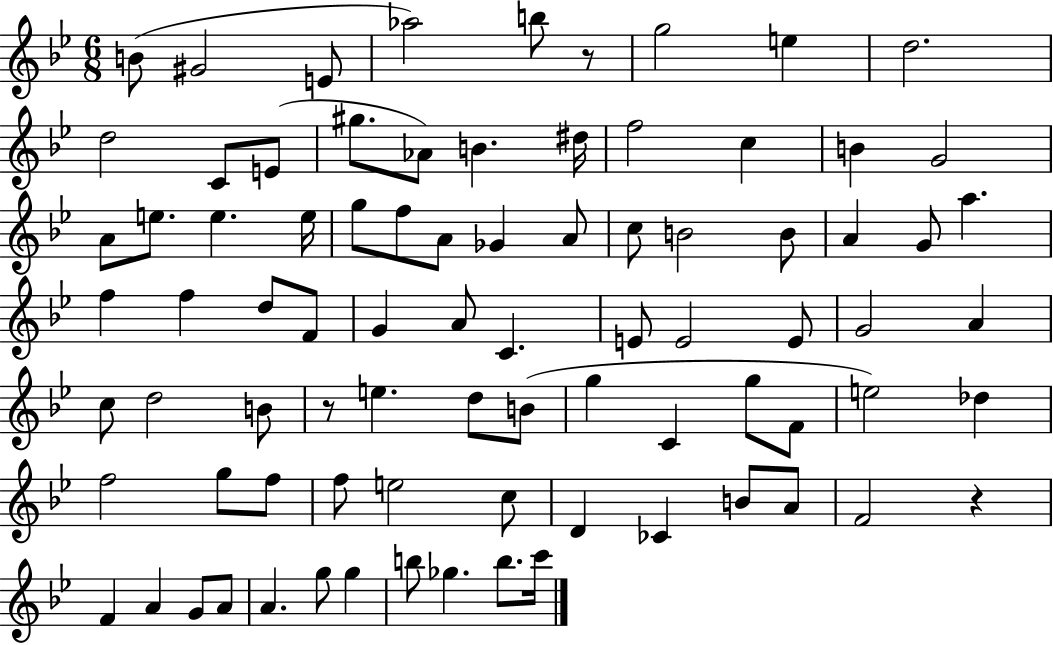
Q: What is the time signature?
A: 6/8